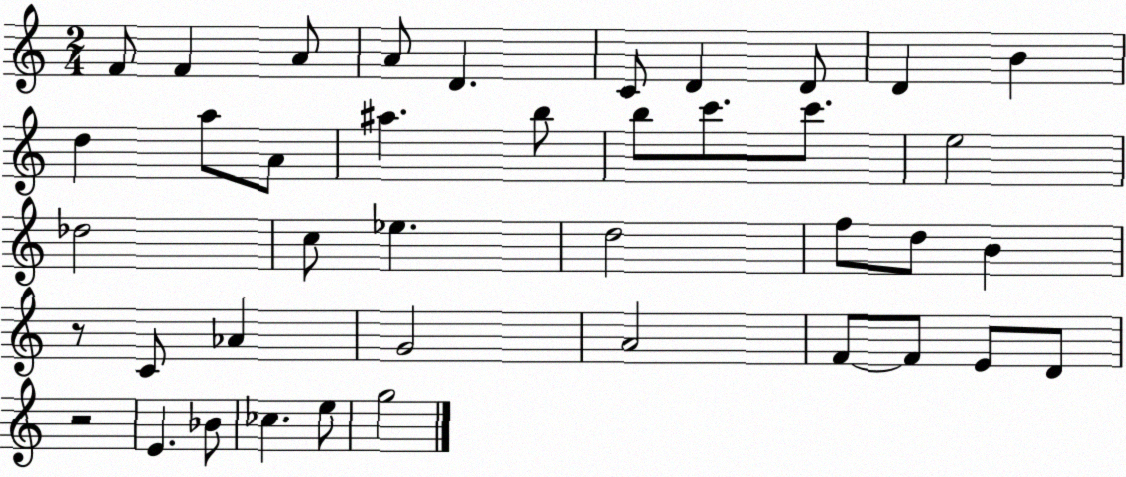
X:1
T:
M:2/4
L:1/8
K:C
F F2 A | A D3 | C D2 D | D2 B2 |
d2 a A | ^a3 b | b c'3/2 c'3/2 | e4 |
_d4 | c _e3 | d4 | f d B2 |
z C _A2 | G4 | A4 | F- F E D |
z4 | E3 _B | _c3 e | g4 |]